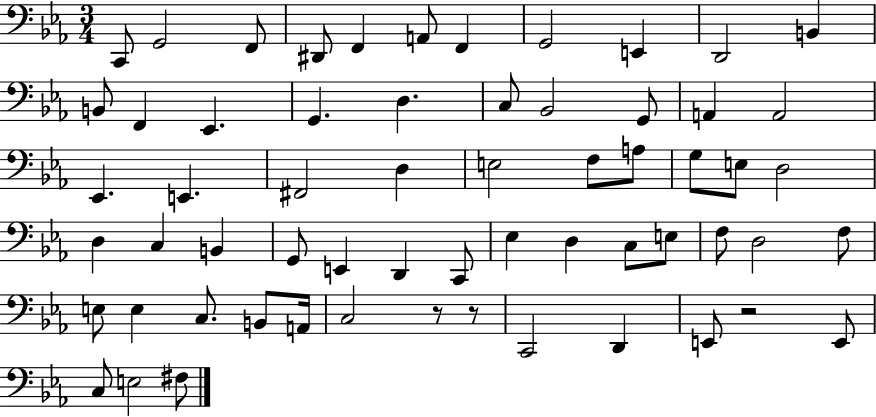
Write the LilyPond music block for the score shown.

{
  \clef bass
  \numericTimeSignature
  \time 3/4
  \key ees \major
  c,8 g,2 f,8 | dis,8 f,4 a,8 f,4 | g,2 e,4 | d,2 b,4 | \break b,8 f,4 ees,4. | g,4. d4. | c8 bes,2 g,8 | a,4 a,2 | \break ees,4. e,4. | fis,2 d4 | e2 f8 a8 | g8 e8 d2 | \break d4 c4 b,4 | g,8 e,4 d,4 c,8 | ees4 d4 c8 e8 | f8 d2 f8 | \break e8 e4 c8. b,8 a,16 | c2 r8 r8 | c,2 d,4 | e,8 r2 e,8 | \break c8 e2 fis8 | \bar "|."
}